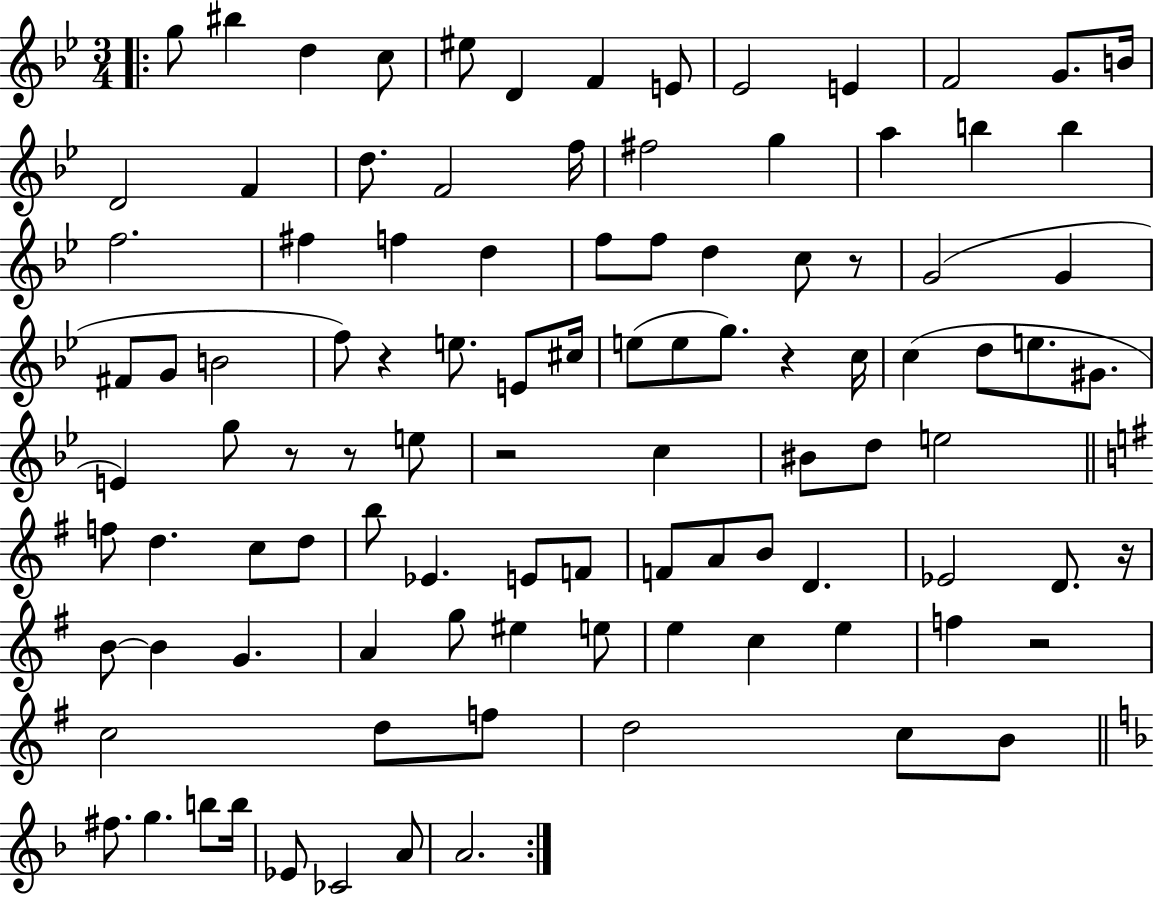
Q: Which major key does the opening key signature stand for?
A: Bb major